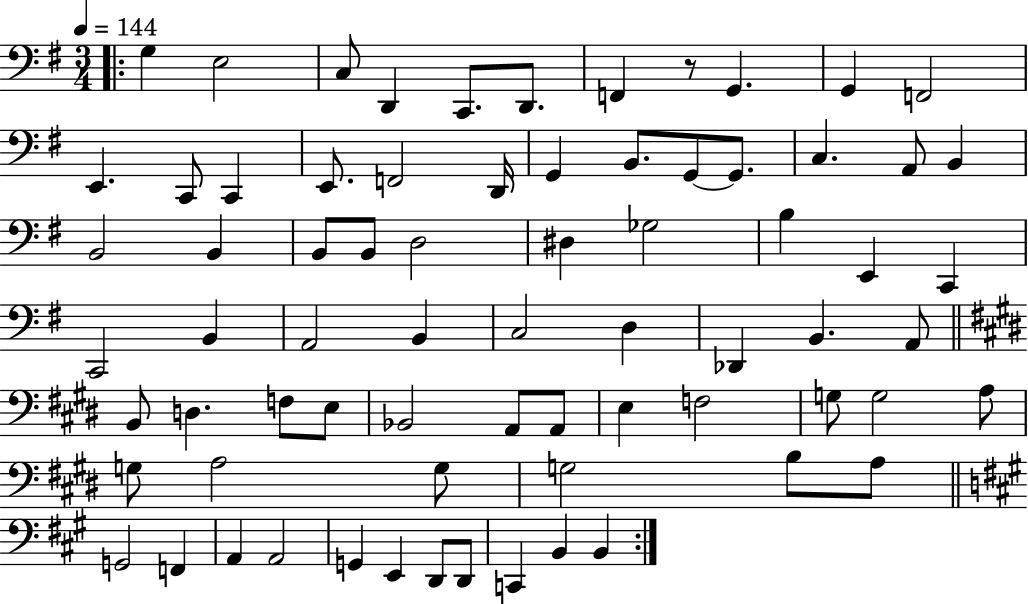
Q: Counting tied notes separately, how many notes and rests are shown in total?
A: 72